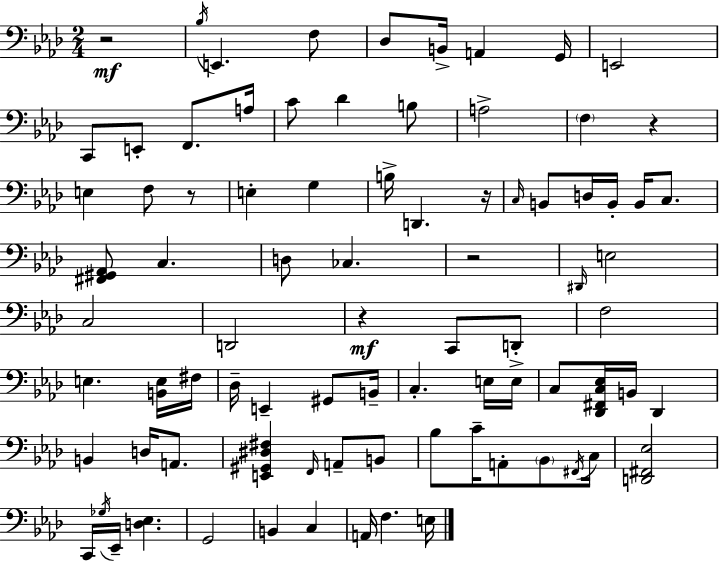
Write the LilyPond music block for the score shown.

{
  \clef bass
  \numericTimeSignature
  \time 2/4
  \key f \minor
  r2\mf | \acciaccatura { bes16 } e,4. f8 | des8 b,16-> a,4 g,16 | e,2 | \break c,8 e,8-. f,8. a16 | c'8 des'4 b8 | a2-> | \parenthesize f4 r4 | \break e4 f8 r8 | e4-. g4 | b16-> d,4. r16 | \grace { c16 } b,8 d16 b,16-. b,16 c8. | \break <fis, gis, aes,>8 c4. | d8 ces4. | r2 | \grace { dis,16 } e2 | \break c2 | d,2 | r4\mf c,8 d,8-. | f2 | \break e4. <b, e>16 fis16 | des16-- e,4-- gis,8 b,16-- | c4.-. e16 e16-> | c8 <des, fis, c ees>16 b,16 des,4 | \break b,4 d16 a,8. | <e, gis, dis fis>4 \grace { f,16 } a,8-- b,8 | bes8 c'16-- a,8-. \parenthesize bes,8 \acciaccatura { fis,16 } c16 | <d, fis, ees>2 | \break c,16 \acciaccatura { ges16 } ees,16-- <d ees>4. | g,2 | b,4 c4 | a,16 f4. e16 | \break \bar "|."
}